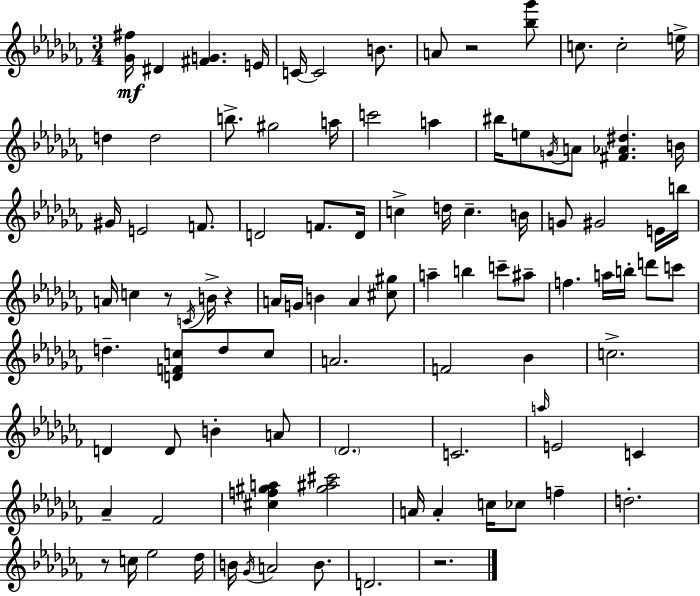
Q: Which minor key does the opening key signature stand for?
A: Ab minor